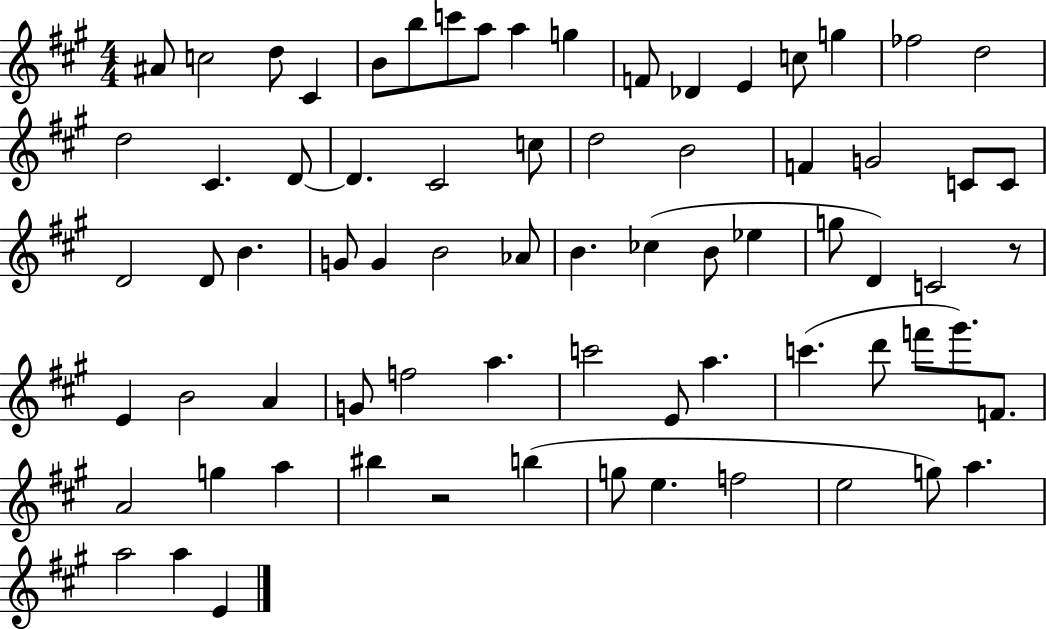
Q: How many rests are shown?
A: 2